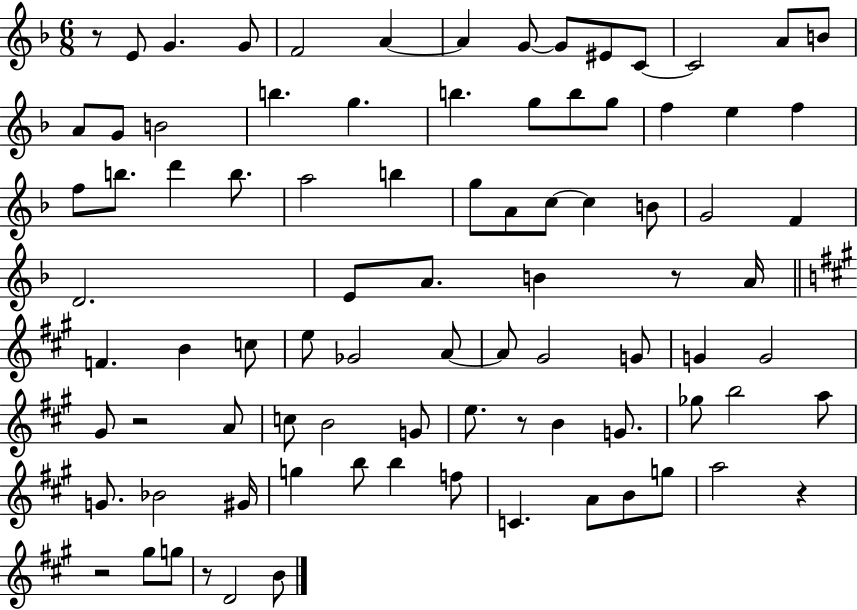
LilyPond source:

{
  \clef treble
  \numericTimeSignature
  \time 6/8
  \key f \major
  r8 e'8 g'4. g'8 | f'2 a'4~ | a'4 g'8~ g'8 eis'8 c'8~ | c'2 a'8 b'8 | \break a'8 g'8 b'2 | b''4. g''4. | b''4. g''8 b''8 g''8 | f''4 e''4 f''4 | \break f''8 b''8. d'''4 b''8. | a''2 b''4 | g''8 a'8 c''8~ c''4 b'8 | g'2 f'4 | \break d'2. | e'8 a'8. b'4 r8 a'16 | \bar "||" \break \key a \major f'4. b'4 c''8 | e''8 ges'2 a'8~ | a'8 gis'2 g'8 | g'4 g'2 | \break gis'8 r2 a'8 | c''8 b'2 g'8 | e''8. r8 b'4 g'8. | ges''8 b''2 a''8 | \break g'8. bes'2 gis'16 | g''4 b''8 b''4 f''8 | c'4. a'8 b'8 g''8 | a''2 r4 | \break r2 gis''8 g''8 | r8 d'2 b'8 | \bar "|."
}